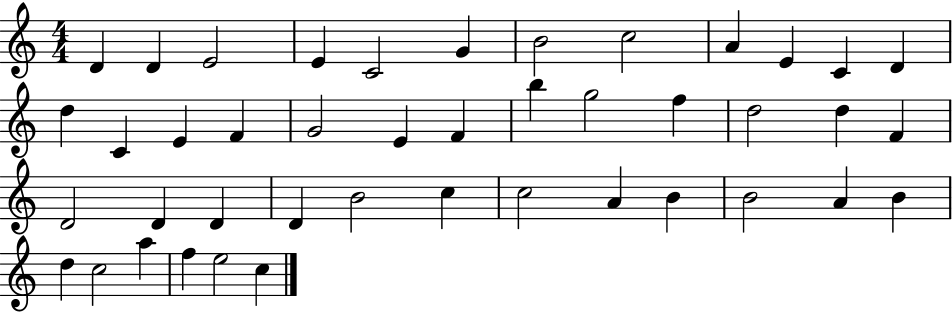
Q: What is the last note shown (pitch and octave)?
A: C5